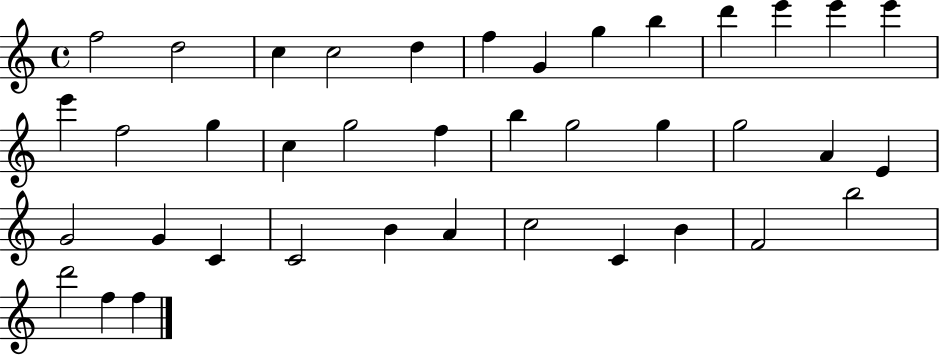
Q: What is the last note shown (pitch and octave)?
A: F5